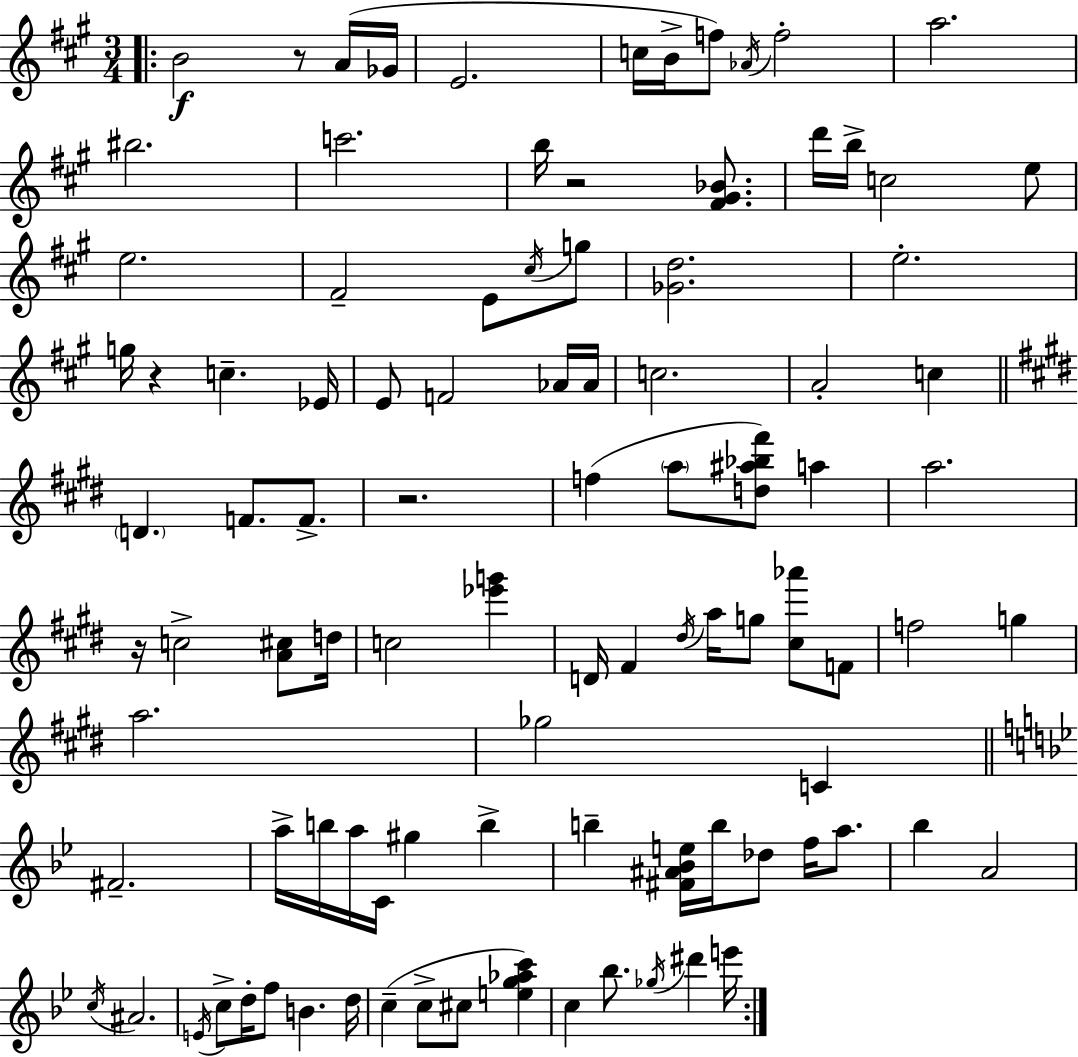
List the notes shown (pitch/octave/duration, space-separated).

B4/h R/e A4/s Gb4/s E4/h. C5/s B4/s F5/e {Ab4/s} F5/h A5/h. B#5/h. C6/h. B5/s R/h [F#4,G#4,Bb4]/e. D6/s B5/s C5/h E5/e E5/h. F#4/h E4/e {C#5/s} G5/e [Gb4,D5]/h. E5/h. G5/s R/q C5/q. Eb4/s E4/e F4/h Ab4/s Ab4/s C5/h. A4/h C5/q D4/q. F4/e. F4/e. R/h. F5/q A5/e [D5,A#5,Bb5,F#6]/e A5/q A5/h. R/s C5/h [A4,C#5]/e D5/s C5/h [Eb6,G6]/q D4/s F#4/q {D#5/s} A5/s G5/e [C#5,Ab6]/e F4/e F5/h G5/q A5/h. Gb5/h C4/q F#4/h. A5/s B5/s A5/s C4/s G#5/q B5/q B5/q [F#4,A#4,Bb4,E5]/s B5/s Db5/e F5/s A5/e. Bb5/q A4/h {C5/s} A#4/h. {E4/s} C5/e D5/s F5/e B4/q. D5/s C5/q C5/e C#5/e [E5,G5,Ab5,C6]/q C5/q Bb5/e. {Gb5/s} D#6/q E6/s